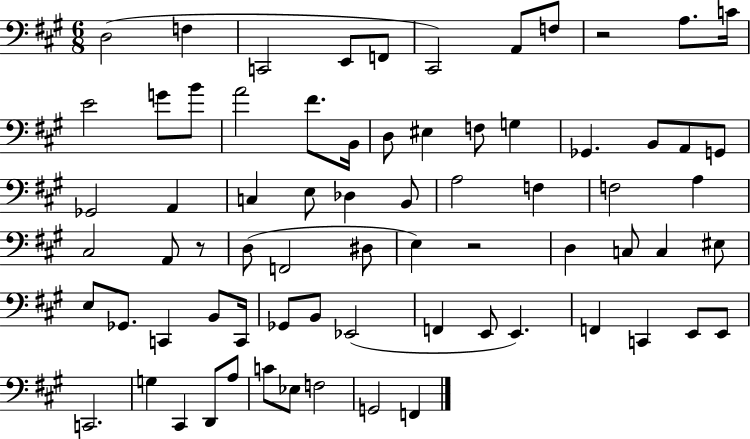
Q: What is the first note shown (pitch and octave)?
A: D3